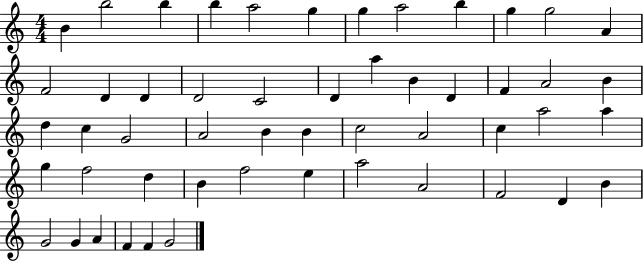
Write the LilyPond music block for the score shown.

{
  \clef treble
  \numericTimeSignature
  \time 4/4
  \key c \major
  b'4 b''2 b''4 | b''4 a''2 g''4 | g''4 a''2 b''4 | g''4 g''2 a'4 | \break f'2 d'4 d'4 | d'2 c'2 | d'4 a''4 b'4 d'4 | f'4 a'2 b'4 | \break d''4 c''4 g'2 | a'2 b'4 b'4 | c''2 a'2 | c''4 a''2 a''4 | \break g''4 f''2 d''4 | b'4 f''2 e''4 | a''2 a'2 | f'2 d'4 b'4 | \break g'2 g'4 a'4 | f'4 f'4 g'2 | \bar "|."
}